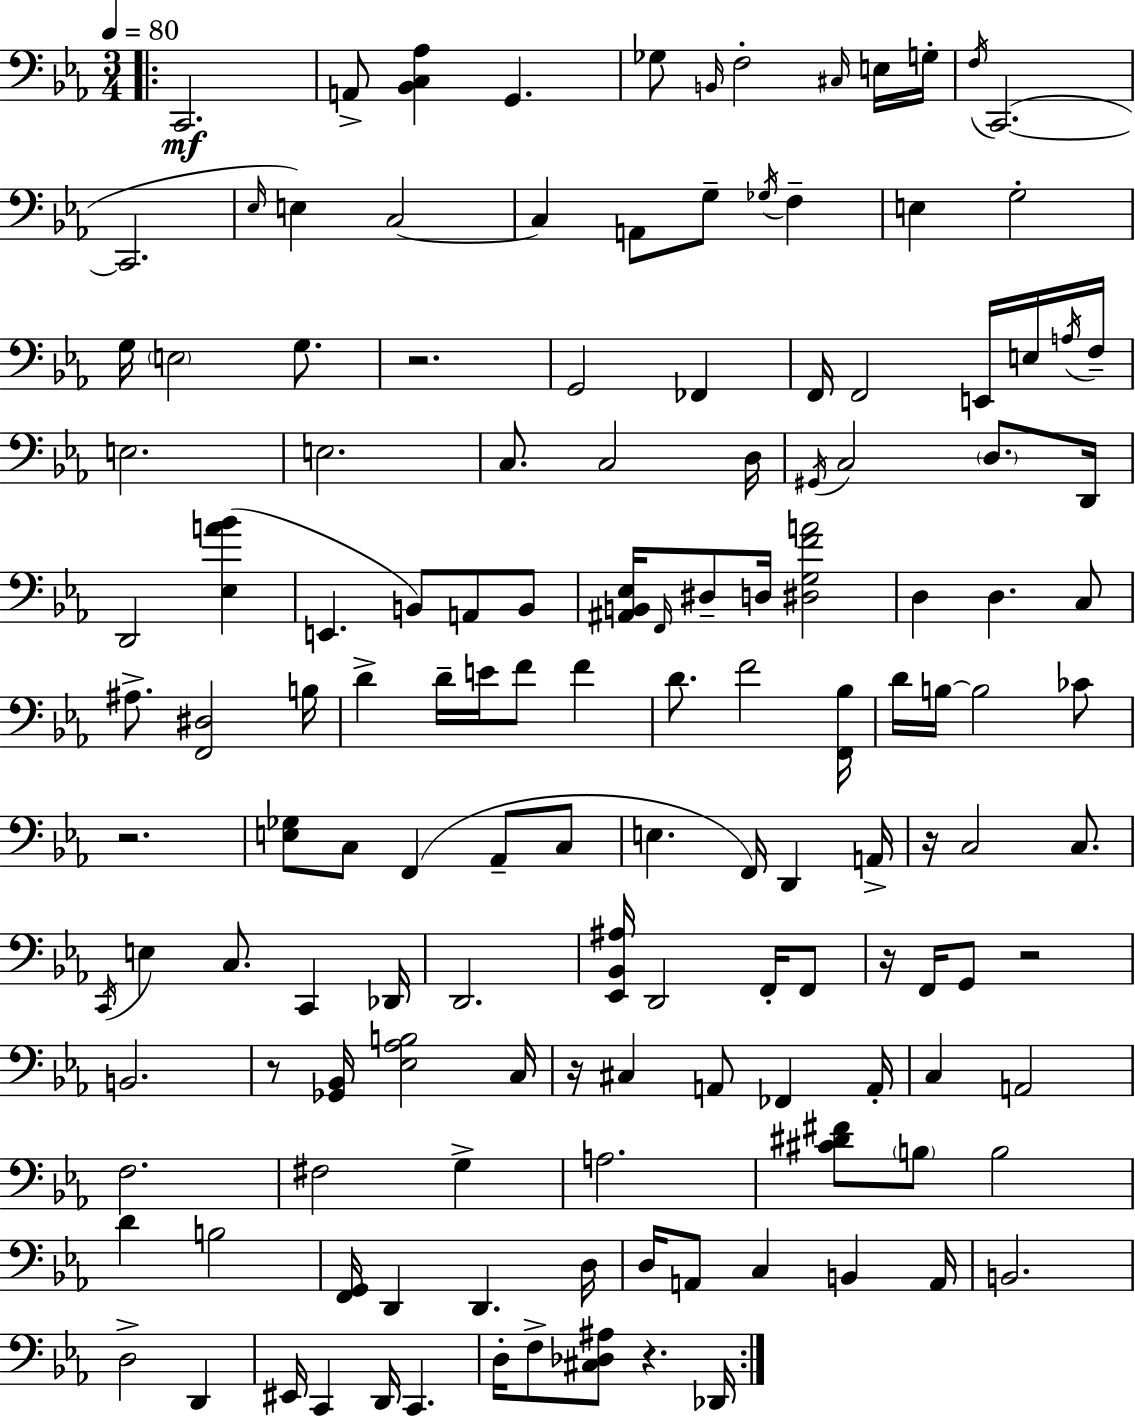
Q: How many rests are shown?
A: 8